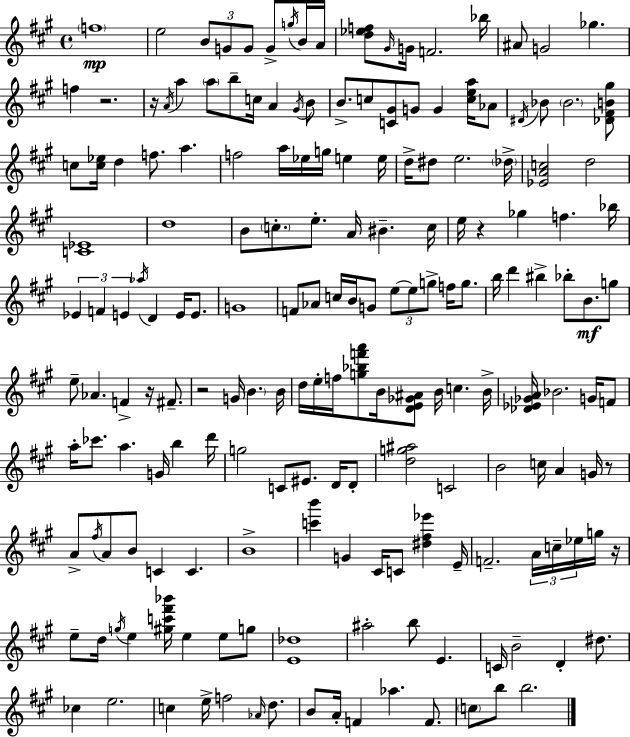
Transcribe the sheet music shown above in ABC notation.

X:1
T:
M:C
L:1/8
K:A
!mp!=f8 | e4 (3B =G =G !accent!=G {/=g/2} B/2 A/2 | [d_e=f] {G/2} =G/2 =F6 _b/2 | ^A =G4 _g3 |
=f2 z6 | z/2 {/A/2} a2 a !tenuto!b =c/2 A2 {/G/2} B | !accent!B3/2 =c [=CG] =G =G2 [=cea]/2 _A | {/^D/2} _B _B6 [_DF=Bg] |
=c [=c_e]/2 d2 =f3/2 a3 | =f4 a/2 _e/2 =g/2 =e2 =e/2 | !accent!d/2 ^d e6 !accent!_d/2 | [_EA=c]4 d4 |
[=C_E]8 | d8 | B .=c3/2 .e3/2 A/2 !tenuto!^B3 =c/2 | e/2 z2 _g2 =f3 _b/2 |
(3_E2 =F2 =E2 {/_a/2} D2 =E/2 =E3/2 | =G8 | =F _A =c/2 B/2 =G (3e- e !accent!=g =f/2 =g3/2 | b/2 d'2 !accent!^b2 ._b !mf!=B3/2 =g |
!tenuto!e _A3 !accent!=F2 z/2 !tenuto!^F3/2 | z4 =G/2 B3 B/2 | d/2 .e/2 =f/2 [=g_b=f'a'] =B/2 [DE_G^A] =B/2 =c3 !accent!=B/2 | [_D_E_GA]/2 _B6 =G/2 =F |
.a/2 _c'3/2 a3 =G/2 b2 d'/2 | =g4 =C ^E3/2 D/2 .D | [d=g^a]4 =C4 | B4 =c/2 A2 =G/2 z |
!accent!A {/f/2} A B =C2 =C3 | !accent!B8 | [=c'b']2 =G2 ^C/2 =C [^df_e']2 !tenuto!=E/2 | !tenuto!=F6 (3A/2 !tenuto!=c/2 _e/2 =g/2 z/2 |
!tenuto!e d/2 {/=g/2} e2 [^g=c'f'_b']/2 e2 e =g | [E_d]8 | .^a4 b E3 | =C/2 !tenuto!B4 .D2 ^d3/2 |
_c2 e6 | =c2 !accent!e/2 =f4 {_A/2} d3/2 | B .A/2 =F2 _a3 =F3/2 | =c b b6 |]